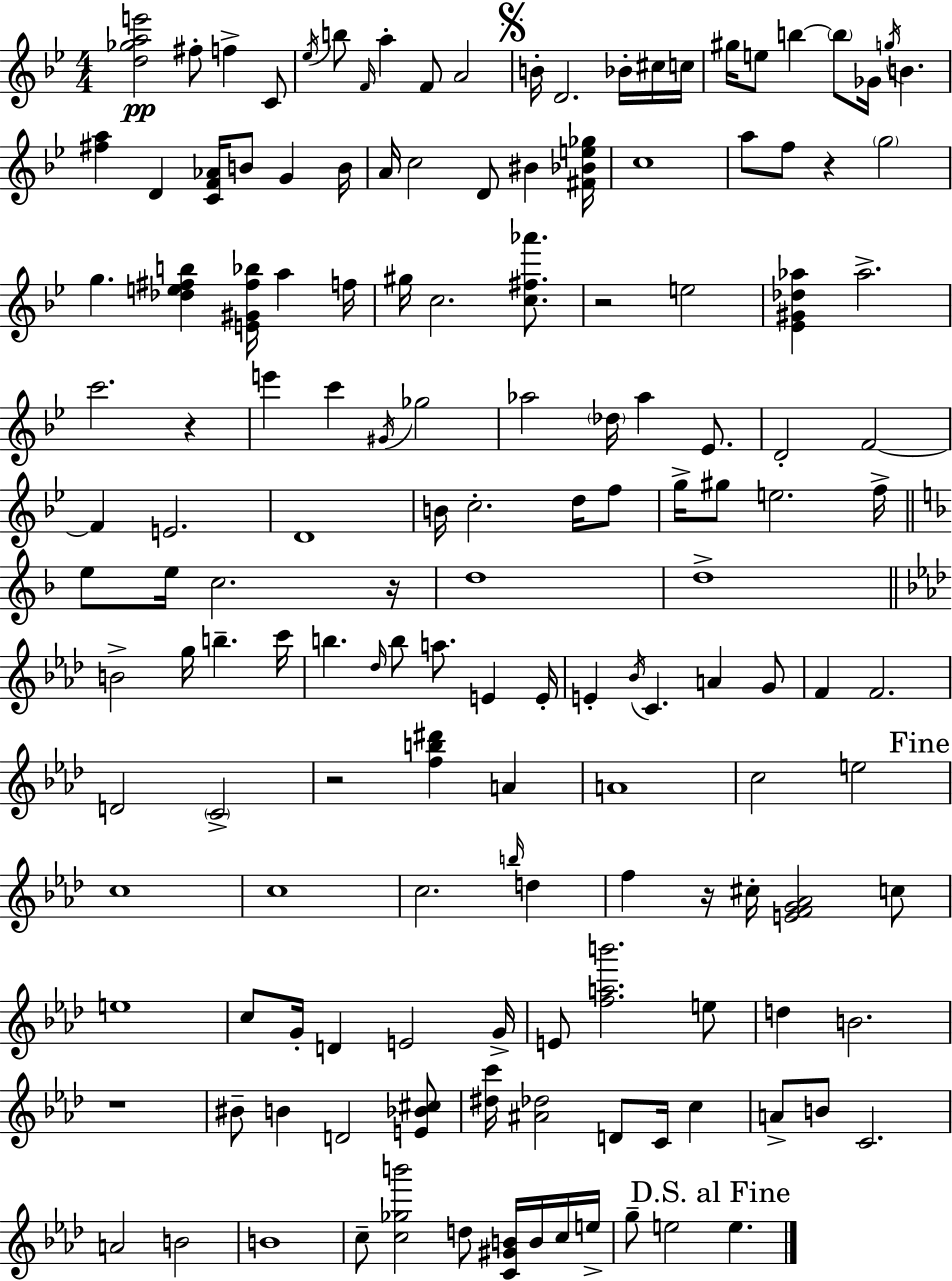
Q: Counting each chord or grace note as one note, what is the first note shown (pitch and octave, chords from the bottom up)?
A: [D5,Gb5,A5,E6]